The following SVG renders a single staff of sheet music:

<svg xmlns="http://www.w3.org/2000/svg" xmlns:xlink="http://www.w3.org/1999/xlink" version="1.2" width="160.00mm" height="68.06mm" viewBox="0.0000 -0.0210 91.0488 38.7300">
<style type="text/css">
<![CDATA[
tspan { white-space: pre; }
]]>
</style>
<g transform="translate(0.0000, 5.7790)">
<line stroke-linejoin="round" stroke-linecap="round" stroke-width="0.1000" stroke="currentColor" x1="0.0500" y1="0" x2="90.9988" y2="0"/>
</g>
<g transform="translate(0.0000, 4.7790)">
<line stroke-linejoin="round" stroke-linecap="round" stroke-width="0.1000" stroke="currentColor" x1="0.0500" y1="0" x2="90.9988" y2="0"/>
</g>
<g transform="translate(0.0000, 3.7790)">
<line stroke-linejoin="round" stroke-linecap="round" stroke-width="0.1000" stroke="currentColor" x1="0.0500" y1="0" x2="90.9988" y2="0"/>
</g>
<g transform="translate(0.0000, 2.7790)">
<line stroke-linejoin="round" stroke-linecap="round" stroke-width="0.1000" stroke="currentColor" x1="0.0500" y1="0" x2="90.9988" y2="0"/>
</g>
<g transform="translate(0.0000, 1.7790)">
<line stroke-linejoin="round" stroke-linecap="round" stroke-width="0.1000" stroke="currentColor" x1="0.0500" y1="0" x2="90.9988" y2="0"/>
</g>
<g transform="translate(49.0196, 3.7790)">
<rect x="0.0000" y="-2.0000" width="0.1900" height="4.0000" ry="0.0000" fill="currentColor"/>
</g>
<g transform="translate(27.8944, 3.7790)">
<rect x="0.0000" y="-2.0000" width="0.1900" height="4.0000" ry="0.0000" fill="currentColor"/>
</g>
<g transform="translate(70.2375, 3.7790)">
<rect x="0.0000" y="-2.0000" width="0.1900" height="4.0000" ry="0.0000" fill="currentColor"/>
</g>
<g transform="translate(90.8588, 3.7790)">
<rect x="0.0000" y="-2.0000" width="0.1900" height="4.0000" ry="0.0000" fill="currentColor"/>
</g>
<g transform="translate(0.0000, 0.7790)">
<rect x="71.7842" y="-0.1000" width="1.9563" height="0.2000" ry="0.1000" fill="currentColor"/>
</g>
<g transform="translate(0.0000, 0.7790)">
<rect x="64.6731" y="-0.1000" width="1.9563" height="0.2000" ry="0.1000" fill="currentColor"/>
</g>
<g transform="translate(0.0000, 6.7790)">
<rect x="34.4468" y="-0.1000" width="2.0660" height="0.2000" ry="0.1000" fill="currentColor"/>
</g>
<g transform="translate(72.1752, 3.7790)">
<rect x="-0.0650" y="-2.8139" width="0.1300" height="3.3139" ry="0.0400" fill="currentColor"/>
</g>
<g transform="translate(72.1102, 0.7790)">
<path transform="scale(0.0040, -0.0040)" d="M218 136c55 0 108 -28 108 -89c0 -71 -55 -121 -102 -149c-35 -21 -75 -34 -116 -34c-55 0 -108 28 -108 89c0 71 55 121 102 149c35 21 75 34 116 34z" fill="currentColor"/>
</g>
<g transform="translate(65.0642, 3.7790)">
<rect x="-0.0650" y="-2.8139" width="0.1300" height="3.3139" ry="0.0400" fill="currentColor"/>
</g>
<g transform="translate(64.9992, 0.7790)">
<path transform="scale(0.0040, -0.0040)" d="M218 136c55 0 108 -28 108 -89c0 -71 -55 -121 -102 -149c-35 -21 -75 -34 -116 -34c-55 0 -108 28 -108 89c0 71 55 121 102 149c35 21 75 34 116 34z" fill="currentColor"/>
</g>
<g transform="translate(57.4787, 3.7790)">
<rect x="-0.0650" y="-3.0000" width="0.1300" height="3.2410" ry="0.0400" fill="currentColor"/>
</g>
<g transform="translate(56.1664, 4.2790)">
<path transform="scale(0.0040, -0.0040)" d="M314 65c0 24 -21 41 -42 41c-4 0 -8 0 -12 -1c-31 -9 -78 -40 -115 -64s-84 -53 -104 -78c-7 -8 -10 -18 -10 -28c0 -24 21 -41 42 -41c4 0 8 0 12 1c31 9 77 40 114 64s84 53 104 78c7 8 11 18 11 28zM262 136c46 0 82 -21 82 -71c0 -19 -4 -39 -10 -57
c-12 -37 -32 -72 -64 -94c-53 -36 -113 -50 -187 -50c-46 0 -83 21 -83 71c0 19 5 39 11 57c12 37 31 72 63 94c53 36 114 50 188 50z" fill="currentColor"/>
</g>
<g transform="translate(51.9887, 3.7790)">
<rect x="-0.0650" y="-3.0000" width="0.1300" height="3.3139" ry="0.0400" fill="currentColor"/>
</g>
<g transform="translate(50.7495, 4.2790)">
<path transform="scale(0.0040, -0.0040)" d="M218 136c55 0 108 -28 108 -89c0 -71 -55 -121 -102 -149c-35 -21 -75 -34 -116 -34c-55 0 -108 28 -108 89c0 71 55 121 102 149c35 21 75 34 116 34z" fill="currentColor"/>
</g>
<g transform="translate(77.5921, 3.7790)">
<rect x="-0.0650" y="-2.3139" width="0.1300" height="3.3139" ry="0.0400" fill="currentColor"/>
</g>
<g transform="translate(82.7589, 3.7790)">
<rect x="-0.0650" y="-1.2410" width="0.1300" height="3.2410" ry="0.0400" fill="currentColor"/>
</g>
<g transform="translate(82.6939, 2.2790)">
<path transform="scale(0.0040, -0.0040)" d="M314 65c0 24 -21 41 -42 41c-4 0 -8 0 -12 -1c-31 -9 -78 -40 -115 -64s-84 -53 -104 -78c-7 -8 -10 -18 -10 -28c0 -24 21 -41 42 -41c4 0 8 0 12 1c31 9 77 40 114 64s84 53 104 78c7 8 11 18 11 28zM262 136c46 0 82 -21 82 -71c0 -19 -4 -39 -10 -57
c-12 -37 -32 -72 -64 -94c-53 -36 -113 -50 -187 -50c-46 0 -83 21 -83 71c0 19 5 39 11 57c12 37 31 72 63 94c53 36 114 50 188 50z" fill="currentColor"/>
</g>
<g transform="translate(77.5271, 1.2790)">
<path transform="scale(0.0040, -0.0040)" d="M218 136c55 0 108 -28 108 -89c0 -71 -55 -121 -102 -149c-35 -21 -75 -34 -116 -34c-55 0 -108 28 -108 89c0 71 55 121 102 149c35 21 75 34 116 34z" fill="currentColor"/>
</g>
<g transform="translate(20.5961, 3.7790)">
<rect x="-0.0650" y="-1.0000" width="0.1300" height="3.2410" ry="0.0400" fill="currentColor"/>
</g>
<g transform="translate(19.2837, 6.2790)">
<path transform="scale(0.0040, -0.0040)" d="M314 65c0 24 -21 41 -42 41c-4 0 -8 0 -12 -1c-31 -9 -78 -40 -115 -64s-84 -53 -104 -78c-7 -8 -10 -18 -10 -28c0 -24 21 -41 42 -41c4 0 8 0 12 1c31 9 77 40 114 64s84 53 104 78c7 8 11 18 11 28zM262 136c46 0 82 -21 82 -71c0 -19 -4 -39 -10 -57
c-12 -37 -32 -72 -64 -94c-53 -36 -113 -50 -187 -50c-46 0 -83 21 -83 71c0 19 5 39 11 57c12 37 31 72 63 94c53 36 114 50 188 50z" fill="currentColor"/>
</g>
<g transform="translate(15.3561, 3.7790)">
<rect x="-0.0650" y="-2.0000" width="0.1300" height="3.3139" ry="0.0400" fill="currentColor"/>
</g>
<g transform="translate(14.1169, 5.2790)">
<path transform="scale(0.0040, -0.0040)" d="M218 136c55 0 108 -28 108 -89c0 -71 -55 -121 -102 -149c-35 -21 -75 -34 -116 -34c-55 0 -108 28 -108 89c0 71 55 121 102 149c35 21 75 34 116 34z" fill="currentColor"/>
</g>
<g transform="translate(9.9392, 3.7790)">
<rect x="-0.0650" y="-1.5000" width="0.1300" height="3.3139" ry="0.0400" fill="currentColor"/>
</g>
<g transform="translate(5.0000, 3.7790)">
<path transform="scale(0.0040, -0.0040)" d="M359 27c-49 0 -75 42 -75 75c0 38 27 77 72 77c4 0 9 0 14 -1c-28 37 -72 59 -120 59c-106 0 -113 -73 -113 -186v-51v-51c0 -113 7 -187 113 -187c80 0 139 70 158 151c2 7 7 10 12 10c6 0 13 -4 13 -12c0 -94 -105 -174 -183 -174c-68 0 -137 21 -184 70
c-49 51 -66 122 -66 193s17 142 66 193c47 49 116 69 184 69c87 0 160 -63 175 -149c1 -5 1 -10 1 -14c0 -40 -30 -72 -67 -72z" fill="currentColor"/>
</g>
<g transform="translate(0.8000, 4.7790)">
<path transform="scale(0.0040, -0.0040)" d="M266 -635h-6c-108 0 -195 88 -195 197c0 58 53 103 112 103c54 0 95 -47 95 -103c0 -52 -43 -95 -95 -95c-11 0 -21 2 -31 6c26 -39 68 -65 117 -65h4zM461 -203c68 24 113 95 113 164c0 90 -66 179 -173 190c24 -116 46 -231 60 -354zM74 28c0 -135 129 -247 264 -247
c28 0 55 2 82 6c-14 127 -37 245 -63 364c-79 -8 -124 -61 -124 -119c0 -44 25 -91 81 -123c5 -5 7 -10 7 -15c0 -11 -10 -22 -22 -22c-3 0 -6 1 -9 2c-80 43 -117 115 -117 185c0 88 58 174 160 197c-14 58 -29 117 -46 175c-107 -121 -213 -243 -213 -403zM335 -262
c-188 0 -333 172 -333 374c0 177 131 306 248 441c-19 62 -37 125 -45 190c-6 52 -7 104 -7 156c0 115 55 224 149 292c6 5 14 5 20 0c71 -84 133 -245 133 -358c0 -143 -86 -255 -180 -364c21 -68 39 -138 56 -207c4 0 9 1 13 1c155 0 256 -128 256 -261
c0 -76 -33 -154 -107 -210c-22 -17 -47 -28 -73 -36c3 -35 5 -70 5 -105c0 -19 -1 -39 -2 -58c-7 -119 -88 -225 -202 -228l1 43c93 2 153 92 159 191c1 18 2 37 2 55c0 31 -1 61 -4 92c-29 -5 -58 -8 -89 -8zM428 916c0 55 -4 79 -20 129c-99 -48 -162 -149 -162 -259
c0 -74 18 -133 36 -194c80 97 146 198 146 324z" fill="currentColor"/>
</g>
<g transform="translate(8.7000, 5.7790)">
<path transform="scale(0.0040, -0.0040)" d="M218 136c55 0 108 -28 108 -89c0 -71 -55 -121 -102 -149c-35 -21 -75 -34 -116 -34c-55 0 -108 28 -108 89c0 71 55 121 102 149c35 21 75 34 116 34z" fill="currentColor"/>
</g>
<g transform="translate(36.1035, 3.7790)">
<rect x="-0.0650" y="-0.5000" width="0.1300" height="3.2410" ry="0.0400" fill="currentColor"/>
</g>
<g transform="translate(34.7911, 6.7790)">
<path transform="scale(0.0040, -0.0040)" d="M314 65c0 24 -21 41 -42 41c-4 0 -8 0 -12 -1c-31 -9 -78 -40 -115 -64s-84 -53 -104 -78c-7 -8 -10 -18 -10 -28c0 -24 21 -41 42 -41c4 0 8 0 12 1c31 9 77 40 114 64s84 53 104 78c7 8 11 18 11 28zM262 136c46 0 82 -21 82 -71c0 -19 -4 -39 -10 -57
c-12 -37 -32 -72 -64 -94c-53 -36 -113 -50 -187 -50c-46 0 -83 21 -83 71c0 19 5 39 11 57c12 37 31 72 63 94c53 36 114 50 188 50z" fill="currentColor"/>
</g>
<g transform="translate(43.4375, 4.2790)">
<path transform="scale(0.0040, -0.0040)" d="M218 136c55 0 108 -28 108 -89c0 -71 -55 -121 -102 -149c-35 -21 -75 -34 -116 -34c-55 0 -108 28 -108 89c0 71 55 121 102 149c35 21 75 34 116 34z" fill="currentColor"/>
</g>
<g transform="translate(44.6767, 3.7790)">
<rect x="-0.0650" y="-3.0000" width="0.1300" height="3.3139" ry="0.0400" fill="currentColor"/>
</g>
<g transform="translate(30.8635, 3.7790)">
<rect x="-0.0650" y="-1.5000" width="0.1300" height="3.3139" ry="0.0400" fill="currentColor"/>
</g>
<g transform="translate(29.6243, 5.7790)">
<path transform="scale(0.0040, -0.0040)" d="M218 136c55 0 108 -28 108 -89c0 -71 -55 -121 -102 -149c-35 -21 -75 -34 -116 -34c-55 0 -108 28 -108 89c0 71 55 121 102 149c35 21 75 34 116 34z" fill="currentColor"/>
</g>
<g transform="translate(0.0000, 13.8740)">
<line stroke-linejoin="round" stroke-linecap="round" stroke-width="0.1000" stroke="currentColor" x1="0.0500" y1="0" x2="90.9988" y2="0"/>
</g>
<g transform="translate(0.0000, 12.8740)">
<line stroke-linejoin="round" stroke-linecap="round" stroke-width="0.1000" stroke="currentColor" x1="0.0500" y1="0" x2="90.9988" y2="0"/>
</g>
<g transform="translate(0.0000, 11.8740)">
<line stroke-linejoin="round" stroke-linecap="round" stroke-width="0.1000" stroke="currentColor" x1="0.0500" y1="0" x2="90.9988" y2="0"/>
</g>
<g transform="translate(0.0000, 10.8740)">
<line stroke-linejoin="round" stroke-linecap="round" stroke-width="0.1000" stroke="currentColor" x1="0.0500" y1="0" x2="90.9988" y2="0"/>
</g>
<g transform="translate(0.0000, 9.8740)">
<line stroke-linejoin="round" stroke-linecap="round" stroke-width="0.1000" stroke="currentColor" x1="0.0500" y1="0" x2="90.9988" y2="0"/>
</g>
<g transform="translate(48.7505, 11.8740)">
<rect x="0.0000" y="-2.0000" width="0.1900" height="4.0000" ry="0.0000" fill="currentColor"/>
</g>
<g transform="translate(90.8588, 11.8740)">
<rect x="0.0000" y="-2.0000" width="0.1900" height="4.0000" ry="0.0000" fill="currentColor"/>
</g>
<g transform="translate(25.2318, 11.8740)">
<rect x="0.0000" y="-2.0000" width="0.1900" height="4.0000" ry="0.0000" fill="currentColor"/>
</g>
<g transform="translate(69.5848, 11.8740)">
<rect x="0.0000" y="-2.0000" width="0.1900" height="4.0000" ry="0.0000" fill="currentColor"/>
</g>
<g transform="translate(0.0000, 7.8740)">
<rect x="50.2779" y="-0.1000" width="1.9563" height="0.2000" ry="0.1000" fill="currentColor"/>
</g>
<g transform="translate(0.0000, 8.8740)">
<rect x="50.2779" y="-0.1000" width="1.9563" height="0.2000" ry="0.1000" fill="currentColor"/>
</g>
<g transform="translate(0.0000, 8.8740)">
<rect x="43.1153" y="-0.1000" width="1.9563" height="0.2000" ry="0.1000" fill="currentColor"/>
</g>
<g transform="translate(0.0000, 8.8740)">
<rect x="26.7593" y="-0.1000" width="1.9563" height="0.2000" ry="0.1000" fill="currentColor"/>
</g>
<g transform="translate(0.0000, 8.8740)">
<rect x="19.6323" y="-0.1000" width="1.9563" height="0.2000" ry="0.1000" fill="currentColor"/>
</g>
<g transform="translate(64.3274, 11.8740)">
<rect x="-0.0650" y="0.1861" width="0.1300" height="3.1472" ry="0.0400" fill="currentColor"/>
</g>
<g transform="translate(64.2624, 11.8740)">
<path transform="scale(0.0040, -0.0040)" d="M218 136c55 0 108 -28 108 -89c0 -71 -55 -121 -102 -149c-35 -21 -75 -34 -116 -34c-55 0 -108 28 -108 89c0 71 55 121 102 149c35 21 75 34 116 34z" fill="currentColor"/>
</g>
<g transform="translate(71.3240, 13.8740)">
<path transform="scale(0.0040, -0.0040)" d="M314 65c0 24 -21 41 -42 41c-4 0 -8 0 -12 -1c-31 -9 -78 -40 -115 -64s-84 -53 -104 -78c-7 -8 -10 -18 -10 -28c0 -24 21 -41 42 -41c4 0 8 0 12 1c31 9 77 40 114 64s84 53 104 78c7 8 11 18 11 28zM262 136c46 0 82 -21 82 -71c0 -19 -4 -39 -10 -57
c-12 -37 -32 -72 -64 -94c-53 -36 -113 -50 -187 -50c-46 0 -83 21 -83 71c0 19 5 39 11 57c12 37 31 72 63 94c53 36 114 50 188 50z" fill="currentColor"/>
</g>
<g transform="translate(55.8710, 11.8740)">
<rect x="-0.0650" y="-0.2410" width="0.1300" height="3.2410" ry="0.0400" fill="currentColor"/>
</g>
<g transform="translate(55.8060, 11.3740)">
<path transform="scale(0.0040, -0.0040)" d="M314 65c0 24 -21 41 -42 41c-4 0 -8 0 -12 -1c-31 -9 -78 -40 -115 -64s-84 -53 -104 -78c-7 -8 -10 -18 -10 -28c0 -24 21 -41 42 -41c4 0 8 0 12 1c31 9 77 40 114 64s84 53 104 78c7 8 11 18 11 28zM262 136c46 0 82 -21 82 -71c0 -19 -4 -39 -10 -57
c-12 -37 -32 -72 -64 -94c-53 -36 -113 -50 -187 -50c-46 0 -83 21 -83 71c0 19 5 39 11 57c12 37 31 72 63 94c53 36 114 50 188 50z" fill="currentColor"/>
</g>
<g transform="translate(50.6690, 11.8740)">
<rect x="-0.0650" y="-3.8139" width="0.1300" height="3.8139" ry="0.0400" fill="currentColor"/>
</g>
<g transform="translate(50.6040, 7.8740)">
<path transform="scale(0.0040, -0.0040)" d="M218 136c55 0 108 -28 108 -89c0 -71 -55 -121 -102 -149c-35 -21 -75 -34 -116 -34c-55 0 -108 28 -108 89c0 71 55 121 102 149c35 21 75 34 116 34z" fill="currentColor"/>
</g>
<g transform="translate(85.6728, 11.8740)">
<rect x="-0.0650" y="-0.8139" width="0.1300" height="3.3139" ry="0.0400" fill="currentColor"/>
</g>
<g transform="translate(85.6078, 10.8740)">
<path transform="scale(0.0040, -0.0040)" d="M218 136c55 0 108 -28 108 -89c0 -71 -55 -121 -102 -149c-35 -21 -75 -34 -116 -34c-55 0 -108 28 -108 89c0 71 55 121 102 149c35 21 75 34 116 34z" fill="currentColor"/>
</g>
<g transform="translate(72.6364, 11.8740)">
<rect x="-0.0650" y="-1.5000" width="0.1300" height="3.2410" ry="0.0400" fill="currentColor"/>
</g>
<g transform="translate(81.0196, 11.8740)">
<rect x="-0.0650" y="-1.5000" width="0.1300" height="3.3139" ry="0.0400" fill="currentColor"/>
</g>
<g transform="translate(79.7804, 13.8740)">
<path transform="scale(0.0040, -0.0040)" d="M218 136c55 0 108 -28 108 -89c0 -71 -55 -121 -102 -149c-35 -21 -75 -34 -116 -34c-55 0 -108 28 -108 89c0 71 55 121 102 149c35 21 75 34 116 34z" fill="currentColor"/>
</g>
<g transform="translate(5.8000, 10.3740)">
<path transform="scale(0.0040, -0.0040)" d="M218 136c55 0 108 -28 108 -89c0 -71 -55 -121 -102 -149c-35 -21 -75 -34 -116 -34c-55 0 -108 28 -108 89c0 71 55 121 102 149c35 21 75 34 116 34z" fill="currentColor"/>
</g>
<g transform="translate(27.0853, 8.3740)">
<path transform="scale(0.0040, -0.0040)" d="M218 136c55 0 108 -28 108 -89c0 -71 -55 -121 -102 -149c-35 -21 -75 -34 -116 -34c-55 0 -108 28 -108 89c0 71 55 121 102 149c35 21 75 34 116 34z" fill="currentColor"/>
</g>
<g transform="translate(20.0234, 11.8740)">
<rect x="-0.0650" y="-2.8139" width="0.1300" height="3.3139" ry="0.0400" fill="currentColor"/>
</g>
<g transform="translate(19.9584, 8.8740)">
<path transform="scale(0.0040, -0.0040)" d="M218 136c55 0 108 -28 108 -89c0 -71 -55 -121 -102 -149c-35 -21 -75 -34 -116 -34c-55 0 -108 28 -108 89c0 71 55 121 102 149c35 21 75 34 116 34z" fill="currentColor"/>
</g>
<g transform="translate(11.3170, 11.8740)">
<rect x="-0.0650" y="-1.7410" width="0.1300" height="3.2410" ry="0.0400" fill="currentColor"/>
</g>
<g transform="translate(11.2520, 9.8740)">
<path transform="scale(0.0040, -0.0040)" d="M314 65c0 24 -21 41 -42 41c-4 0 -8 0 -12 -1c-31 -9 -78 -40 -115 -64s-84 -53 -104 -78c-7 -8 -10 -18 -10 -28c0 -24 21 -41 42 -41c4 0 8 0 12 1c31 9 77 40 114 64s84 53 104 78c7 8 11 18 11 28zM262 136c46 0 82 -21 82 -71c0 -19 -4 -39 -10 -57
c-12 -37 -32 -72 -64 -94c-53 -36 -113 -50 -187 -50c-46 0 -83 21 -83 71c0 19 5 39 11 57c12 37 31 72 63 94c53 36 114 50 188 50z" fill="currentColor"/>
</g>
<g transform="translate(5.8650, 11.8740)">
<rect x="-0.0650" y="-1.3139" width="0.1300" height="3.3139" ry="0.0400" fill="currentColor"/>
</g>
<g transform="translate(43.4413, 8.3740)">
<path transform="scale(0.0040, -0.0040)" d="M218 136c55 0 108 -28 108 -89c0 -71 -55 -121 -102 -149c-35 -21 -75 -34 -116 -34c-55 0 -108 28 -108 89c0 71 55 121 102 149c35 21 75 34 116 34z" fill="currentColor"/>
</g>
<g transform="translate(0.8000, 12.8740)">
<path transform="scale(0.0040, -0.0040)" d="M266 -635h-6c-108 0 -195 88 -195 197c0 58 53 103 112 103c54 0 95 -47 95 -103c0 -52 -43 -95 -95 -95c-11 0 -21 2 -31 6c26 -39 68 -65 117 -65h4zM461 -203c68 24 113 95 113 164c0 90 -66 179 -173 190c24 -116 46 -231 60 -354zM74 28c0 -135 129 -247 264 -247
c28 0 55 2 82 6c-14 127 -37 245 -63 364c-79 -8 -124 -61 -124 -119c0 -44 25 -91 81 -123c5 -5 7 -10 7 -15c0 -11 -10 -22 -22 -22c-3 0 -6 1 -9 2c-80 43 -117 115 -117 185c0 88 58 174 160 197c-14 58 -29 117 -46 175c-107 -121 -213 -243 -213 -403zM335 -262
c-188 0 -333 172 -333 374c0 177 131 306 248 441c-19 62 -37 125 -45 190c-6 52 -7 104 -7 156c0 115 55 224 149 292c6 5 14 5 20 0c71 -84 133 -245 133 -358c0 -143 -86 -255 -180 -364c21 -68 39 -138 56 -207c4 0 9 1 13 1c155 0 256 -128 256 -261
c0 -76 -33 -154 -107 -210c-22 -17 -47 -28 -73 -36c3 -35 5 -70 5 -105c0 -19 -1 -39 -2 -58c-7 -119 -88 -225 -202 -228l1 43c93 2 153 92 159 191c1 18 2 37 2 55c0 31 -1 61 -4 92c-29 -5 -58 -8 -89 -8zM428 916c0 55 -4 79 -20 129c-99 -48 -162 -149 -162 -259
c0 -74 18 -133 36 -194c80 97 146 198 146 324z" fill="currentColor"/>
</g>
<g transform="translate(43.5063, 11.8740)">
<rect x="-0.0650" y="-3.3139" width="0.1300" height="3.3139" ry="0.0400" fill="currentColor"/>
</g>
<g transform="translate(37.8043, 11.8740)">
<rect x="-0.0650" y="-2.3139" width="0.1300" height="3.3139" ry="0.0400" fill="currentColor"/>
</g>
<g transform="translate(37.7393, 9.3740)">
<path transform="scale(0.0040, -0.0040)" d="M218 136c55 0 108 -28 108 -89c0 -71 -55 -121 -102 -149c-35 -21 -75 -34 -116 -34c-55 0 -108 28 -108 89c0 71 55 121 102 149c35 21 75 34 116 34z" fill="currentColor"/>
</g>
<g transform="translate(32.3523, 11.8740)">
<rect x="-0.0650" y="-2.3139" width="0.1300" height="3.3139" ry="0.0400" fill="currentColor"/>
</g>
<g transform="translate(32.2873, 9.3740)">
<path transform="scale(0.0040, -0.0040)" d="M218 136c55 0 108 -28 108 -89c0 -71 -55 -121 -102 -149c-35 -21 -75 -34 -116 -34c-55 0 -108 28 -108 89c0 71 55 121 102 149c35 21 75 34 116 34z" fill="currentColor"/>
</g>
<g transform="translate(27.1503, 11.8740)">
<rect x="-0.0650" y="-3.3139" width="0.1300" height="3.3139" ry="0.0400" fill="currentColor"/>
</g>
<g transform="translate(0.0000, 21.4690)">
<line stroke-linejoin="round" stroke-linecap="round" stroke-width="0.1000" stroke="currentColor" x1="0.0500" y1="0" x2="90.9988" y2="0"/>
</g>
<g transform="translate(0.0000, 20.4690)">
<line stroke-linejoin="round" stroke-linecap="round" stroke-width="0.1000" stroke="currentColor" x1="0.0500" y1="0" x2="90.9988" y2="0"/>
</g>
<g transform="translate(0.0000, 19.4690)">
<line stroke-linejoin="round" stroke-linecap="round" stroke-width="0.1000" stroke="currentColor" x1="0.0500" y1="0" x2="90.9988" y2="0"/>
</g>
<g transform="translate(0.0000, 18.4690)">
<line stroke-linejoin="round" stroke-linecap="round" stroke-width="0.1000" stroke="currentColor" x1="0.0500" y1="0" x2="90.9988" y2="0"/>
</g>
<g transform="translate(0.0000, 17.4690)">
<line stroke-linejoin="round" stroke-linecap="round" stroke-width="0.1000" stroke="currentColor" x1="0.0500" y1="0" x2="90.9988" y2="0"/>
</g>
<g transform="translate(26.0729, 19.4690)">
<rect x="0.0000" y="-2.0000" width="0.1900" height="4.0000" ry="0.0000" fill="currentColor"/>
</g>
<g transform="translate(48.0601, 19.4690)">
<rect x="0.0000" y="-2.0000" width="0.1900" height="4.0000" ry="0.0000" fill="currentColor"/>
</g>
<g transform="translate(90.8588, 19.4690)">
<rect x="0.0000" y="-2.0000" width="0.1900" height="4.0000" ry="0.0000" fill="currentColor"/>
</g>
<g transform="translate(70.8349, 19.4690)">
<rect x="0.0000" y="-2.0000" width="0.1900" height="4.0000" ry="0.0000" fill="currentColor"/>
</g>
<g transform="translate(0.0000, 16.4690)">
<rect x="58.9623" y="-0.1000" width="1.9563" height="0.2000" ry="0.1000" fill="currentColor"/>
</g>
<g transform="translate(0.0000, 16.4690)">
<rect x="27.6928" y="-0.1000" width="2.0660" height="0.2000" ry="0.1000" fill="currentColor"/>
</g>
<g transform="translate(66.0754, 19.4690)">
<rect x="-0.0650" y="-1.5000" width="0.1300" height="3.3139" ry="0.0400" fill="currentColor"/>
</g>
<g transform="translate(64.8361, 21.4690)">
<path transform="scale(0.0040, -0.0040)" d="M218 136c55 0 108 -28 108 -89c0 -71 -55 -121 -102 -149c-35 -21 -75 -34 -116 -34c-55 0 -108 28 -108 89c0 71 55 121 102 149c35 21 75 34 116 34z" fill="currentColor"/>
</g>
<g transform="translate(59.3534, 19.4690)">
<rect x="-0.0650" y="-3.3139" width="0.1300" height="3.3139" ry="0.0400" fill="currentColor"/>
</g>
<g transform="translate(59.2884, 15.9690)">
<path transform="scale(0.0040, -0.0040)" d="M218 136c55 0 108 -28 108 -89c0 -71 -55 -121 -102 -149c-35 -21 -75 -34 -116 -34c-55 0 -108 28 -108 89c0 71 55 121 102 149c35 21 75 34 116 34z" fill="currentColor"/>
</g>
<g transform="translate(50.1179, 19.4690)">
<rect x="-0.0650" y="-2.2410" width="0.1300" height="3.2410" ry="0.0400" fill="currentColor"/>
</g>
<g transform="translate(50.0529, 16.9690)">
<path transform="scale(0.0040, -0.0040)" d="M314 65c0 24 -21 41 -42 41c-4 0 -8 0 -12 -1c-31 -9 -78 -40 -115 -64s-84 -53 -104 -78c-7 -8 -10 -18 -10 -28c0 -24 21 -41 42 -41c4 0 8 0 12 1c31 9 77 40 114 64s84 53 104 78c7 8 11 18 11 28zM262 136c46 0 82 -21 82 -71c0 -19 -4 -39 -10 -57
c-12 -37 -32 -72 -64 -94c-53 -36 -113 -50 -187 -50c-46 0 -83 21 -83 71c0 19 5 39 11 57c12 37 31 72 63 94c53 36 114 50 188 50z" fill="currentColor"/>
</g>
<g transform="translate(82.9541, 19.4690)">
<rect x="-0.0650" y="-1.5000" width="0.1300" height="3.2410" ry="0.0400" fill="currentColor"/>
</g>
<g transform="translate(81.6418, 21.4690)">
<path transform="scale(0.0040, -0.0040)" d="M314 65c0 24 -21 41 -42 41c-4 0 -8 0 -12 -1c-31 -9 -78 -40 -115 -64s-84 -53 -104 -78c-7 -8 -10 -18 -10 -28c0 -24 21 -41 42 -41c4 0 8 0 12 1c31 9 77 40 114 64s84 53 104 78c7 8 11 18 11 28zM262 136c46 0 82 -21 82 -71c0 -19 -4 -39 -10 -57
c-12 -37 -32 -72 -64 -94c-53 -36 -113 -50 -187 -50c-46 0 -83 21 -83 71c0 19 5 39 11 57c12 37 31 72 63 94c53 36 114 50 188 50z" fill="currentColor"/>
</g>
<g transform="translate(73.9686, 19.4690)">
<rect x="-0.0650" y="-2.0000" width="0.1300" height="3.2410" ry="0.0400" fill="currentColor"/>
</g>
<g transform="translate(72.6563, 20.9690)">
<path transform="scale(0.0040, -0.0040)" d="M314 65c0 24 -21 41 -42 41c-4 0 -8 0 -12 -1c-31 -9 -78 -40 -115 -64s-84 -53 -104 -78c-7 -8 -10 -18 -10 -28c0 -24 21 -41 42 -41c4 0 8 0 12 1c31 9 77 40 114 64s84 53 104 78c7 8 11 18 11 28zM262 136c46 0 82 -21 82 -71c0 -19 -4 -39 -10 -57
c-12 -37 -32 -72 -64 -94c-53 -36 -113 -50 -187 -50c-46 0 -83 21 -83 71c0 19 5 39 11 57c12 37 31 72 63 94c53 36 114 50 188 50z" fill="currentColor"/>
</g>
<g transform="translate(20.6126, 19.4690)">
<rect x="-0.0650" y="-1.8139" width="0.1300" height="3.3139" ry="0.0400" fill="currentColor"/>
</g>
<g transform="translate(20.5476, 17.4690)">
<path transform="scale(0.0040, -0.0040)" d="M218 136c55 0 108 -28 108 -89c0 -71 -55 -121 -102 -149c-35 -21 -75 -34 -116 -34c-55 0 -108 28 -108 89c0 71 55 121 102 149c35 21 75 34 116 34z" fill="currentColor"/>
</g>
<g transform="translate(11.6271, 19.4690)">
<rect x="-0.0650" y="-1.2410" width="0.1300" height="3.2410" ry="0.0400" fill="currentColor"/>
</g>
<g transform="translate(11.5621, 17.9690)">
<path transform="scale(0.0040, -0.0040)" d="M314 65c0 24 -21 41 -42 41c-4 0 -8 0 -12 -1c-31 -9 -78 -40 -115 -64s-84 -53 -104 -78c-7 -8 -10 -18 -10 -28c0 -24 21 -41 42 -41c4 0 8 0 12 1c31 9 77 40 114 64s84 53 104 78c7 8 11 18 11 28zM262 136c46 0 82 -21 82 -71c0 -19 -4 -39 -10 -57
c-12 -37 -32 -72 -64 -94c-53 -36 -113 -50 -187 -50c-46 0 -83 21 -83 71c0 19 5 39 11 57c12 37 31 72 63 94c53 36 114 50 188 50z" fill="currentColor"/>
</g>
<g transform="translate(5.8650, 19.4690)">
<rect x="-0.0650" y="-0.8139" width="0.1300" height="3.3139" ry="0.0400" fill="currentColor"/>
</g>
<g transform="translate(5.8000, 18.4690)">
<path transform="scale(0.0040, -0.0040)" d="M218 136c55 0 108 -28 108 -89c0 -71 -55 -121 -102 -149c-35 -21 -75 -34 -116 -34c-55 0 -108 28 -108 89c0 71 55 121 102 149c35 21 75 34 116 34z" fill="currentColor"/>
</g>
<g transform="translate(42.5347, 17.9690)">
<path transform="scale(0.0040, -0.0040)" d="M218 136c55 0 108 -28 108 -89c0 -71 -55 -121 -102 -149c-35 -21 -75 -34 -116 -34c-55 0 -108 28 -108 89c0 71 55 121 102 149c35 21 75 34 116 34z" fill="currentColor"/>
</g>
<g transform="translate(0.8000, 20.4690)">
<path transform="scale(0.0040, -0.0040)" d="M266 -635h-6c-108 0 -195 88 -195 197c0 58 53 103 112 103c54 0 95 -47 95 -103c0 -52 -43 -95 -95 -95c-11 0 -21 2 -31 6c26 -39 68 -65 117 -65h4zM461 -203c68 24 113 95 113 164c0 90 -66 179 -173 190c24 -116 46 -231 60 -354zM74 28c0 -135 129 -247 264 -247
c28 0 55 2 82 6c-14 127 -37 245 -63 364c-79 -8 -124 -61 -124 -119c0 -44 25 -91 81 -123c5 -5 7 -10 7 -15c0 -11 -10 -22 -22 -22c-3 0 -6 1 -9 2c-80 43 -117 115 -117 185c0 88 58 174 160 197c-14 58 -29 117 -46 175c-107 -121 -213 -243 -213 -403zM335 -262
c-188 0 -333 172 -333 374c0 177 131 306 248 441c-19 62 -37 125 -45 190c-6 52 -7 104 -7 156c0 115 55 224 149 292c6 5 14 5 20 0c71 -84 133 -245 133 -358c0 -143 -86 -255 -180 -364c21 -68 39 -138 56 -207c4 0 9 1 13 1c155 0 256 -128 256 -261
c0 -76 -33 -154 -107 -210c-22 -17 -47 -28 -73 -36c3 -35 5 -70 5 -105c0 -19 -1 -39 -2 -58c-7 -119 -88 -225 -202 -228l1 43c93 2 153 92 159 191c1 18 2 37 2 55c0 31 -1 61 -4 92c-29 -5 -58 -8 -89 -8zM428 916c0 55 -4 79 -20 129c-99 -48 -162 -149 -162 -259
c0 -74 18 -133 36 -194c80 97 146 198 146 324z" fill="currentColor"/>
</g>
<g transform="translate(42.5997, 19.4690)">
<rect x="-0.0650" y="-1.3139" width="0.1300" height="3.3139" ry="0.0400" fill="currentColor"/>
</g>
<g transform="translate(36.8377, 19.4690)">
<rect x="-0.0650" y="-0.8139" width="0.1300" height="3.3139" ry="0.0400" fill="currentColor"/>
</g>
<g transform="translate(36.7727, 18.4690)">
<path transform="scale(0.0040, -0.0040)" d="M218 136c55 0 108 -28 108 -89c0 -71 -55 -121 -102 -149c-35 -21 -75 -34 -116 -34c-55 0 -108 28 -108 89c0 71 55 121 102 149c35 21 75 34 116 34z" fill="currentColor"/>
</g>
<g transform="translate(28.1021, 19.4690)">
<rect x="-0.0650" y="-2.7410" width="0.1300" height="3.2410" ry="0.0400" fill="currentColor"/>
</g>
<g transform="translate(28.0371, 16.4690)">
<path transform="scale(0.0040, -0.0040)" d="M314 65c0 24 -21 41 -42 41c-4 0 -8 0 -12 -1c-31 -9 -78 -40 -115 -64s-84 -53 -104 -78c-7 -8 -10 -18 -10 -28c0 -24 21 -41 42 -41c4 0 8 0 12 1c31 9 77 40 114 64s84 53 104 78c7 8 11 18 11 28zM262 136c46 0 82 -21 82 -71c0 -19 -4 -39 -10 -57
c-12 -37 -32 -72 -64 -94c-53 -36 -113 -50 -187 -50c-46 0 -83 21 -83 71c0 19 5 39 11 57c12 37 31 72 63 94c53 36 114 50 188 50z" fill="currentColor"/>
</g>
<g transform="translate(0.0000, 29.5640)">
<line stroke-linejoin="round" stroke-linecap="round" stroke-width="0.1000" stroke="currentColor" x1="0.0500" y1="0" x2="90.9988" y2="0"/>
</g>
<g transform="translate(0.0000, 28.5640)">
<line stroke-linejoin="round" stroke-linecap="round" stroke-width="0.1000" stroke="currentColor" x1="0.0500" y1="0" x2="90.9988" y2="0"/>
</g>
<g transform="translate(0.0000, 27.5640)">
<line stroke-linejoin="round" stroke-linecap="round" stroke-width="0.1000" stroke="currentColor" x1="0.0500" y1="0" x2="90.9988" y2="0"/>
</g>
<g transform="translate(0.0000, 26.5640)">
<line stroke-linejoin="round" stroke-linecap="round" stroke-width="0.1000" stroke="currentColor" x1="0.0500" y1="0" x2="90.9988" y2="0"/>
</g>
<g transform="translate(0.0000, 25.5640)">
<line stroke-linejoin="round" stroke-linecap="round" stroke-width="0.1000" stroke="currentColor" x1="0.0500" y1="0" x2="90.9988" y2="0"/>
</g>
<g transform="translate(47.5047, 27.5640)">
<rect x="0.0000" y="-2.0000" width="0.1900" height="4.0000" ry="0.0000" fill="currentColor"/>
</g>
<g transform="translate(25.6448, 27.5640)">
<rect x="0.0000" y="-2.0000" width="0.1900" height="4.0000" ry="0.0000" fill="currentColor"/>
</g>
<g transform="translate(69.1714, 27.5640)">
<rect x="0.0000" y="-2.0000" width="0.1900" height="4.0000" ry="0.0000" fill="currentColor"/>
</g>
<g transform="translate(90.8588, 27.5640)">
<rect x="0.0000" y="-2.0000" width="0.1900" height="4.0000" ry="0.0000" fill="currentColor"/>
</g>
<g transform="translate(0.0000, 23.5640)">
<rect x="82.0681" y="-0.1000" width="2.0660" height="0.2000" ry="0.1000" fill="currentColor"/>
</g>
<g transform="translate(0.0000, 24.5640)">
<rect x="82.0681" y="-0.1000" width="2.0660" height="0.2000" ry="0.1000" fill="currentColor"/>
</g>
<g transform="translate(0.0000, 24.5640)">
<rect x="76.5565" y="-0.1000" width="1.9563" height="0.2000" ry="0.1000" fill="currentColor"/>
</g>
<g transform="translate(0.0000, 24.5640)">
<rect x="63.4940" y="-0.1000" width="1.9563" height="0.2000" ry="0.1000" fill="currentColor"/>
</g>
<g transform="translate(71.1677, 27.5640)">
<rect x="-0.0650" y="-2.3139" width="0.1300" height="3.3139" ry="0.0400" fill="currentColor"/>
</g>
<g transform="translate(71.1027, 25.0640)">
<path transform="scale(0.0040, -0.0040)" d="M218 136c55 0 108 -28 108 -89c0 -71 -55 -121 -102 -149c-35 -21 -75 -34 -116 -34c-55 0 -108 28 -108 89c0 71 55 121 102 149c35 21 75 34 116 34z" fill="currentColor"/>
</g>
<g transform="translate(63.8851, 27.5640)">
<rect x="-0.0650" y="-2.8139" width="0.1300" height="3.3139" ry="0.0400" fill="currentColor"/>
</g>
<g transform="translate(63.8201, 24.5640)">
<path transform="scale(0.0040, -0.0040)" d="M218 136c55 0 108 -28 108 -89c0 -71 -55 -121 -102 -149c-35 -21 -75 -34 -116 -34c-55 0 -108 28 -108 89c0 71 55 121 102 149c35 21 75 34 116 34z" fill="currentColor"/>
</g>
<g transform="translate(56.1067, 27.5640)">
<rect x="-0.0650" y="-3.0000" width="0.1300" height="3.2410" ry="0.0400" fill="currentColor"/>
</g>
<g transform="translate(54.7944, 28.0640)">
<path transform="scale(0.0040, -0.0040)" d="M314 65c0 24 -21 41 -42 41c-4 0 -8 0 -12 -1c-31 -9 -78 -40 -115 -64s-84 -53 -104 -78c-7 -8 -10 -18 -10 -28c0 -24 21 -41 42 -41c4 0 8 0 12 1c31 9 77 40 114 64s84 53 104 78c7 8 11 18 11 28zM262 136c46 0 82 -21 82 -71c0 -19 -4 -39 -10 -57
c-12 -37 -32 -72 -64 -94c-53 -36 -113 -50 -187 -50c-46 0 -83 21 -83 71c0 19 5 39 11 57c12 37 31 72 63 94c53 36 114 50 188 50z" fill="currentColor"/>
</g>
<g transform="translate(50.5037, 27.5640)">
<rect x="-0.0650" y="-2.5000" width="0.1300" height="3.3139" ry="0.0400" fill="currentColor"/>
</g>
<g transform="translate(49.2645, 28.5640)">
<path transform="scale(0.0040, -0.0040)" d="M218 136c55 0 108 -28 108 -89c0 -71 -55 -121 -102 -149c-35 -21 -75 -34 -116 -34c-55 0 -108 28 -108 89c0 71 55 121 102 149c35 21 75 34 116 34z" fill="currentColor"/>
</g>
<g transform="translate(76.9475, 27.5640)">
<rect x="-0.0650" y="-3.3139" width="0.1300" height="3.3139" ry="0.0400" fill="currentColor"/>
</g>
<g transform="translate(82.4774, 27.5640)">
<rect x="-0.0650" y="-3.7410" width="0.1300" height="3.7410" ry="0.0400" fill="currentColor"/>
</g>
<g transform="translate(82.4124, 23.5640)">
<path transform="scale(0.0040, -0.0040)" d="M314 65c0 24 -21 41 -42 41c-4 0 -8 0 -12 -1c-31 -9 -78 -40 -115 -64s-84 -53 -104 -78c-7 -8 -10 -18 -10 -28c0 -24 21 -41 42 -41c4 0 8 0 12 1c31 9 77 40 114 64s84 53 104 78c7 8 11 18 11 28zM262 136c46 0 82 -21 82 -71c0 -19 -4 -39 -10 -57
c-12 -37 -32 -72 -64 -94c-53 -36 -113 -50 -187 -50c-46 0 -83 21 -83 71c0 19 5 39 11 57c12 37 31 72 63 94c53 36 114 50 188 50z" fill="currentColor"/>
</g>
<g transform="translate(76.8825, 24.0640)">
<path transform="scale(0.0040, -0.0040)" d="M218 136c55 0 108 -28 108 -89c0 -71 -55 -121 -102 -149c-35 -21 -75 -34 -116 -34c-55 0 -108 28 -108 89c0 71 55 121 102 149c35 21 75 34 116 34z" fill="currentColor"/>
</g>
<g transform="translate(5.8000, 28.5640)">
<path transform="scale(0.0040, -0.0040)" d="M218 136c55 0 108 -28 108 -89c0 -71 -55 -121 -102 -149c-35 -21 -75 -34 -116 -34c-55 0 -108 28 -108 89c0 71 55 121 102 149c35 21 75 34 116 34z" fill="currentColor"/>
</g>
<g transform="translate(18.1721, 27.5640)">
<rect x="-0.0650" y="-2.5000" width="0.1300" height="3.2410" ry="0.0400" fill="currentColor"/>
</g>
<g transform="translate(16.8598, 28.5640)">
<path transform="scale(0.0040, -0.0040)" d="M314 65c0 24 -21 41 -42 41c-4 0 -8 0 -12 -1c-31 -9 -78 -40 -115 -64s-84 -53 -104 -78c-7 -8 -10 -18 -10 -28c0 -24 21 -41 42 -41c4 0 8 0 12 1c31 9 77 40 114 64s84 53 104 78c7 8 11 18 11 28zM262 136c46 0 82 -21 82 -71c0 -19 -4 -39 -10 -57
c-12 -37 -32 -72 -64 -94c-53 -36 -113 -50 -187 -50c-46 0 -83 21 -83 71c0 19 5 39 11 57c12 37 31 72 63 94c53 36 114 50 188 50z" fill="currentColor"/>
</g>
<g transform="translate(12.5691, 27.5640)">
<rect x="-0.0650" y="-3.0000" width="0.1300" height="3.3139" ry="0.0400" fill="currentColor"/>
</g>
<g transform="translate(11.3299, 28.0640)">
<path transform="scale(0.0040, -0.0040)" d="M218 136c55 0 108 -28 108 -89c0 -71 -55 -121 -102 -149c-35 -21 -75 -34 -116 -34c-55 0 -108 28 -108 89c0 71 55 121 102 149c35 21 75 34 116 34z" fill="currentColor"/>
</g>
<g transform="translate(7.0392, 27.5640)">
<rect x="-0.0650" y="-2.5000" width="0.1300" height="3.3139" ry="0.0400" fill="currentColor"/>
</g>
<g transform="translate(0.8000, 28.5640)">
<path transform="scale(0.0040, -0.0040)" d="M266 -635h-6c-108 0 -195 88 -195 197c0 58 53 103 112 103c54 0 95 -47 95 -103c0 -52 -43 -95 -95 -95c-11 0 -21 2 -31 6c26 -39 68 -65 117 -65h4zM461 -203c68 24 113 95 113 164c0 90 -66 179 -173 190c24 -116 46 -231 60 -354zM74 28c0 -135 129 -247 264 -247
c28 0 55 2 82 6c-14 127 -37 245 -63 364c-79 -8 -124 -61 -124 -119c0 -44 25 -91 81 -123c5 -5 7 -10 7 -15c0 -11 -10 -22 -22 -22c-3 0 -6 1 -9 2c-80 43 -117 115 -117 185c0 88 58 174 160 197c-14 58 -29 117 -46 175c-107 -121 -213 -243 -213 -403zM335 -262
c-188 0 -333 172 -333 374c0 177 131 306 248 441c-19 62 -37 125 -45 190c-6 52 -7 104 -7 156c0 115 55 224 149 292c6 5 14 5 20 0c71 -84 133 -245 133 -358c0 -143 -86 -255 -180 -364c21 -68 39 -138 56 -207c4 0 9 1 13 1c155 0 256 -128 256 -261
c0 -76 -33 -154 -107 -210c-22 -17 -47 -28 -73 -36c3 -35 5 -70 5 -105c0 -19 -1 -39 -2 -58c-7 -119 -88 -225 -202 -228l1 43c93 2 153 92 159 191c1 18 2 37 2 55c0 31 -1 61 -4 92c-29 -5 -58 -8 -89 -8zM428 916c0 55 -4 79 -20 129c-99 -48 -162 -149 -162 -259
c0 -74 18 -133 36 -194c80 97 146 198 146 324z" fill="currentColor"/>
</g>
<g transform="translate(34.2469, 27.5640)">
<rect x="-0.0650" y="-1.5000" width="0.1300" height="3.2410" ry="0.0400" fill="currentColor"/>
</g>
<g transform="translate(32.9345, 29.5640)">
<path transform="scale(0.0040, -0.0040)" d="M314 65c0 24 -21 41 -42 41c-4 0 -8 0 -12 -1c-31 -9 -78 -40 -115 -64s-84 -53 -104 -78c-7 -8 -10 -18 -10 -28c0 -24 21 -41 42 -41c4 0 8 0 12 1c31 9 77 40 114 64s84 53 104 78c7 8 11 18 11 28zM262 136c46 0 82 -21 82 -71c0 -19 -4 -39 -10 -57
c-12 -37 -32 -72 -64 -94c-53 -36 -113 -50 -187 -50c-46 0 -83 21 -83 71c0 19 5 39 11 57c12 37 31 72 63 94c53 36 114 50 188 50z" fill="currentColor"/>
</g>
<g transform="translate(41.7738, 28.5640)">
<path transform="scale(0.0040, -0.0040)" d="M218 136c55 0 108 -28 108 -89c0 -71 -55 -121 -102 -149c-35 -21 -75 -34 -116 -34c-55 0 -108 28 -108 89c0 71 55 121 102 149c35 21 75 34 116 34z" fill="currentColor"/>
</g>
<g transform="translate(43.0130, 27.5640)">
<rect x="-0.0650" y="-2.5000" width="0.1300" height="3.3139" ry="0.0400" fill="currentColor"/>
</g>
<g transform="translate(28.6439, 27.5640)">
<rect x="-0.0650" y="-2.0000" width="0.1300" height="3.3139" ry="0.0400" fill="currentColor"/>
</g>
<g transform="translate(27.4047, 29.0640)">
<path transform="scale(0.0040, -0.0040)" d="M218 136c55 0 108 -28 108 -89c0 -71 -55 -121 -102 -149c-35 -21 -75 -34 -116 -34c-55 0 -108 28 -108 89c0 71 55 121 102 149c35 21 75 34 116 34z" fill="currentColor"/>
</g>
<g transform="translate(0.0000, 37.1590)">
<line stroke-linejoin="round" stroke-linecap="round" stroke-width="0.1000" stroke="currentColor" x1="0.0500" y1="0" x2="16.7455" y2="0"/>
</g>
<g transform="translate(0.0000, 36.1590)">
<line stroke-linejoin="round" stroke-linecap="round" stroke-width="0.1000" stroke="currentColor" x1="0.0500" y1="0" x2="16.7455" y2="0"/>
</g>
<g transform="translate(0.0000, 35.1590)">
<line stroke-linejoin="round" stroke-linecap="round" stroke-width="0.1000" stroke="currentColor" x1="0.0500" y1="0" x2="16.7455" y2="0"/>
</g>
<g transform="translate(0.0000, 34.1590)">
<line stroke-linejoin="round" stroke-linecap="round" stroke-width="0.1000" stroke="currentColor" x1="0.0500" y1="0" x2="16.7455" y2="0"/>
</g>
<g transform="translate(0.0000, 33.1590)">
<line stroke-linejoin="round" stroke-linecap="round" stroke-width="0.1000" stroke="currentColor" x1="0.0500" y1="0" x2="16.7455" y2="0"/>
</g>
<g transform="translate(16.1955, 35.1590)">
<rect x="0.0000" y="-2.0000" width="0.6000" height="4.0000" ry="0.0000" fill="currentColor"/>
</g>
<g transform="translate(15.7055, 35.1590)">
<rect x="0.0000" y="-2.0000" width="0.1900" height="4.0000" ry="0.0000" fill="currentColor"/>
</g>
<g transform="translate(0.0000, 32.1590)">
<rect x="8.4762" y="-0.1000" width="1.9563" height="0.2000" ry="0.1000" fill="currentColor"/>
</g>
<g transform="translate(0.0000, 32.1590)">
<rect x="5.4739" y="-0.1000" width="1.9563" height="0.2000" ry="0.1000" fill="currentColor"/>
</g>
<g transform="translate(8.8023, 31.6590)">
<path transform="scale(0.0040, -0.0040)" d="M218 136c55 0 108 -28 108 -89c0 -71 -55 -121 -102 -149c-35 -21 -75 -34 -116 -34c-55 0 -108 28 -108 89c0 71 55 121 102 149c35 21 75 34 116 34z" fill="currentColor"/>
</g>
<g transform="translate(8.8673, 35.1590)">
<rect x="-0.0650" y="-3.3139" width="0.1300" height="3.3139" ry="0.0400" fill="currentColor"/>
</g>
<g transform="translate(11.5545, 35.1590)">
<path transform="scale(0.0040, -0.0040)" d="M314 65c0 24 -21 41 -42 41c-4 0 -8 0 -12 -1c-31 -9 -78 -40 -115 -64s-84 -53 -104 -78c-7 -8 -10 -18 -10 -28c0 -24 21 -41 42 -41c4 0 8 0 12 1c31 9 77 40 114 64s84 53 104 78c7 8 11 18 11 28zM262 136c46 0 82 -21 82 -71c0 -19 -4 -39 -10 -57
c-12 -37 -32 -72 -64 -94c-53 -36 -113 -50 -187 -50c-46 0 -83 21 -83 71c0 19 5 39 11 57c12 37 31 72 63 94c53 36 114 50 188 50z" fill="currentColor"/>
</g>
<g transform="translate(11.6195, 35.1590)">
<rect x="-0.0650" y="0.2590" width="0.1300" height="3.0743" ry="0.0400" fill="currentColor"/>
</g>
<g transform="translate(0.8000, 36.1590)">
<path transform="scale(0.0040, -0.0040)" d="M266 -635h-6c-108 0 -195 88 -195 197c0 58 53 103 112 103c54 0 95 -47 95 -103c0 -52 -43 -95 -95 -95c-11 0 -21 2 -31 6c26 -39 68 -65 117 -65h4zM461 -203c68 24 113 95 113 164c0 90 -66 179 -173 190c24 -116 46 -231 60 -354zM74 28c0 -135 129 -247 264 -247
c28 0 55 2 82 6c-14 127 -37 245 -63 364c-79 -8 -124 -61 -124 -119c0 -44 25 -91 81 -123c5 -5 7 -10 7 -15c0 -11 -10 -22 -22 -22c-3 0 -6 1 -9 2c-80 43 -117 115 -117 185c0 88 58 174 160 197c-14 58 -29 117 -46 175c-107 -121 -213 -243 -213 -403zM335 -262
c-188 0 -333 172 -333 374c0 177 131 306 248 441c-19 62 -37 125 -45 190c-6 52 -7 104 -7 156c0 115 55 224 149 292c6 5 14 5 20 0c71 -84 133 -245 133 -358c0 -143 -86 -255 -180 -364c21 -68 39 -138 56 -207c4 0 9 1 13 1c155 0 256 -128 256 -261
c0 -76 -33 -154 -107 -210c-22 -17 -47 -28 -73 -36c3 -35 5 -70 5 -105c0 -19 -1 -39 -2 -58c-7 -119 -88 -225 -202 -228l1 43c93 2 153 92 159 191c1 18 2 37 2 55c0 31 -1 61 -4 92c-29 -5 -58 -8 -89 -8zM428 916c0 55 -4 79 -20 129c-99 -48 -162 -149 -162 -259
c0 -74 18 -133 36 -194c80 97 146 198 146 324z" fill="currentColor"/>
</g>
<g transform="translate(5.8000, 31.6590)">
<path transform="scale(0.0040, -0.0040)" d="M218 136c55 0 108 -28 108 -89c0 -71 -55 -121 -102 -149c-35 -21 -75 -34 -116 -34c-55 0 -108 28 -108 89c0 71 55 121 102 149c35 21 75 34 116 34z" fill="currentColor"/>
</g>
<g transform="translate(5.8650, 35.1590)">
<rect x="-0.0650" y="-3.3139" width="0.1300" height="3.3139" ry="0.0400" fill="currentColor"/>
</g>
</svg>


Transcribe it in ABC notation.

X:1
T:
M:C
L:1/8
K:C
E2 F2 D4 | E2 C4 A2 | A2 A4 a2 | a2 g2 e4 |
e2 f4 a2 | b2 g2 g2 b2 | c'2 c4 B2 | E4 E2 d2 |
d2 e4 f2 | a4 d2 e2 | g4 b2 E2 | F4 E4 |
G2 A2 G4 | F2 E4 G2 | G2 A4 a2 | g2 b2 c'4 |
b2 b2 B4 |]